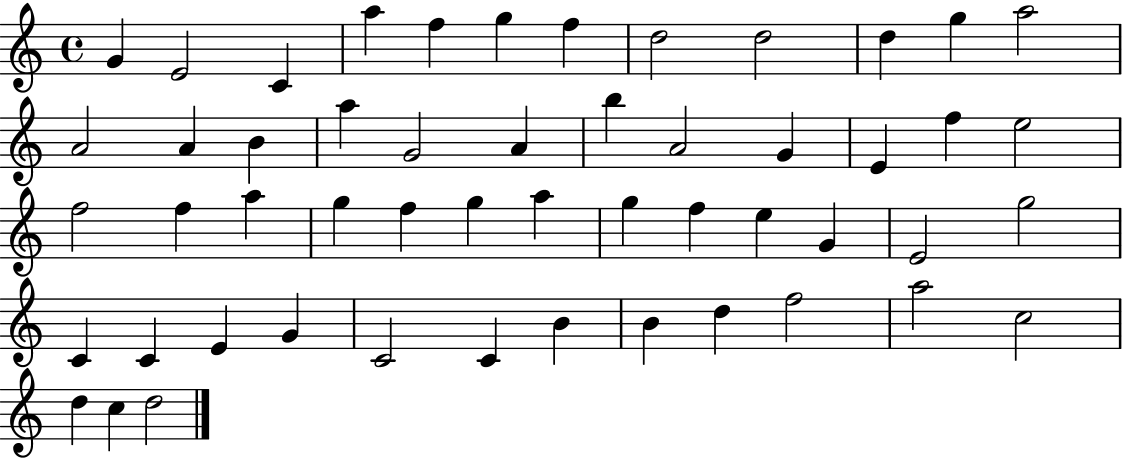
{
  \clef treble
  \time 4/4
  \defaultTimeSignature
  \key c \major
  g'4 e'2 c'4 | a''4 f''4 g''4 f''4 | d''2 d''2 | d''4 g''4 a''2 | \break a'2 a'4 b'4 | a''4 g'2 a'4 | b''4 a'2 g'4 | e'4 f''4 e''2 | \break f''2 f''4 a''4 | g''4 f''4 g''4 a''4 | g''4 f''4 e''4 g'4 | e'2 g''2 | \break c'4 c'4 e'4 g'4 | c'2 c'4 b'4 | b'4 d''4 f''2 | a''2 c''2 | \break d''4 c''4 d''2 | \bar "|."
}